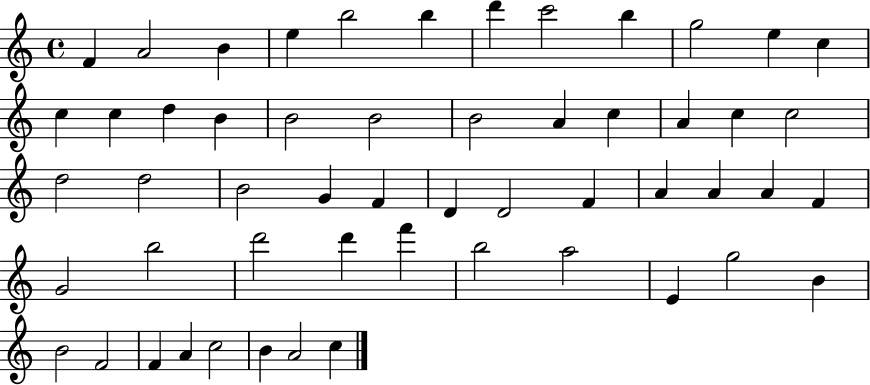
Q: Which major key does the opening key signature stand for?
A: C major